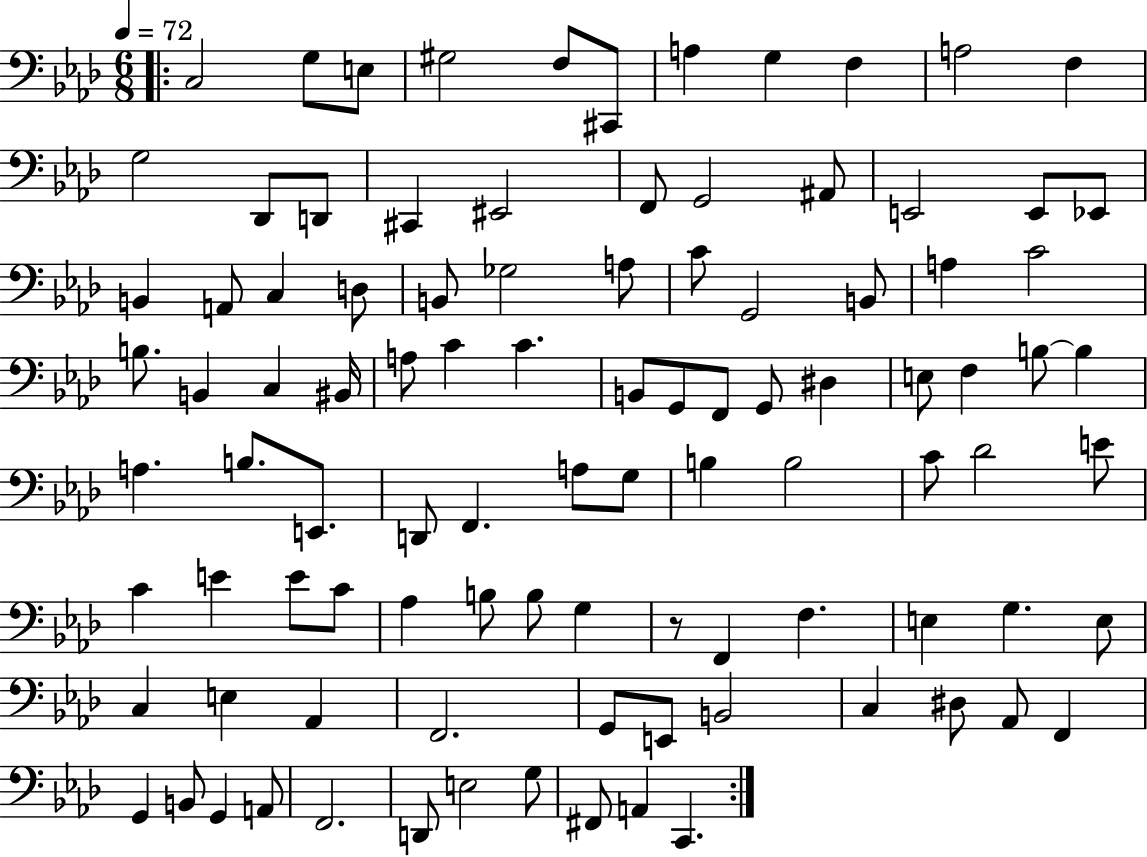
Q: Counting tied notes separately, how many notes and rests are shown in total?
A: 98